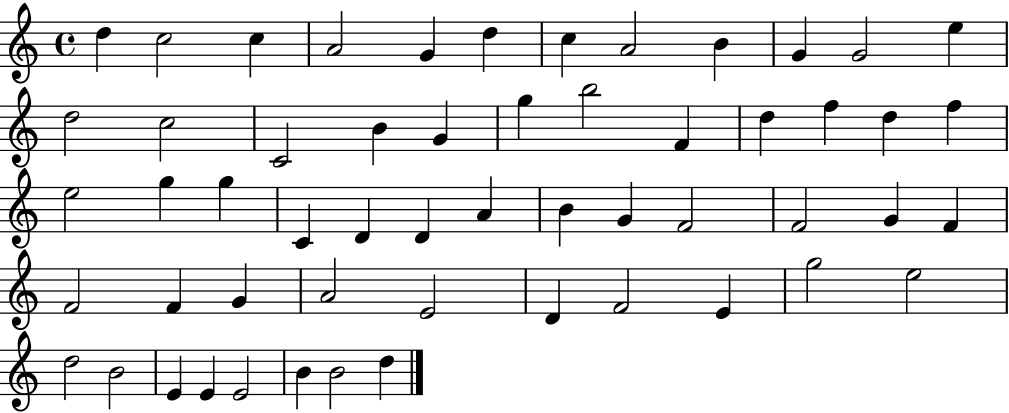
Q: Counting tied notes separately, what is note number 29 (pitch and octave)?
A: D4